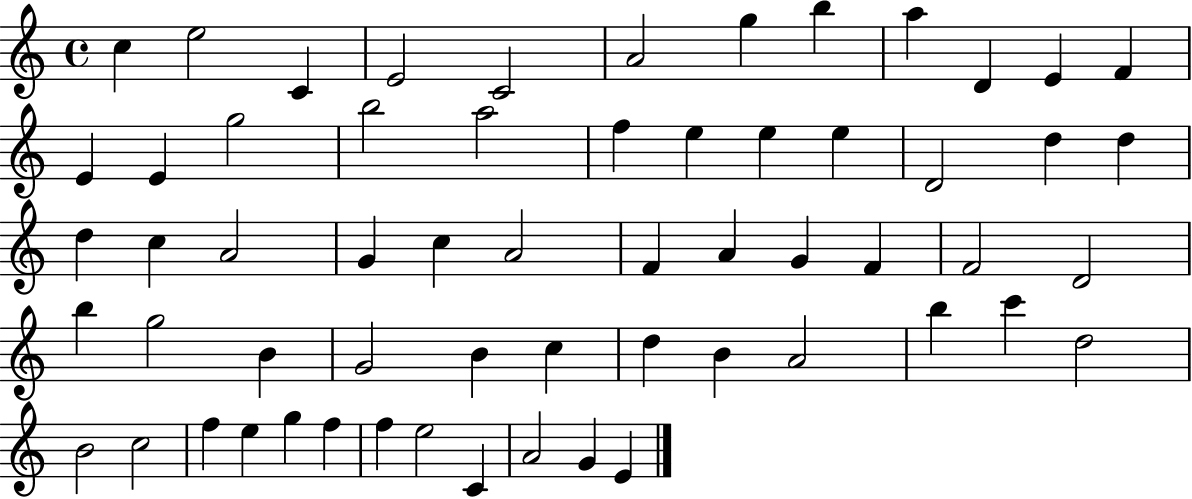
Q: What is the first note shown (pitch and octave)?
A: C5